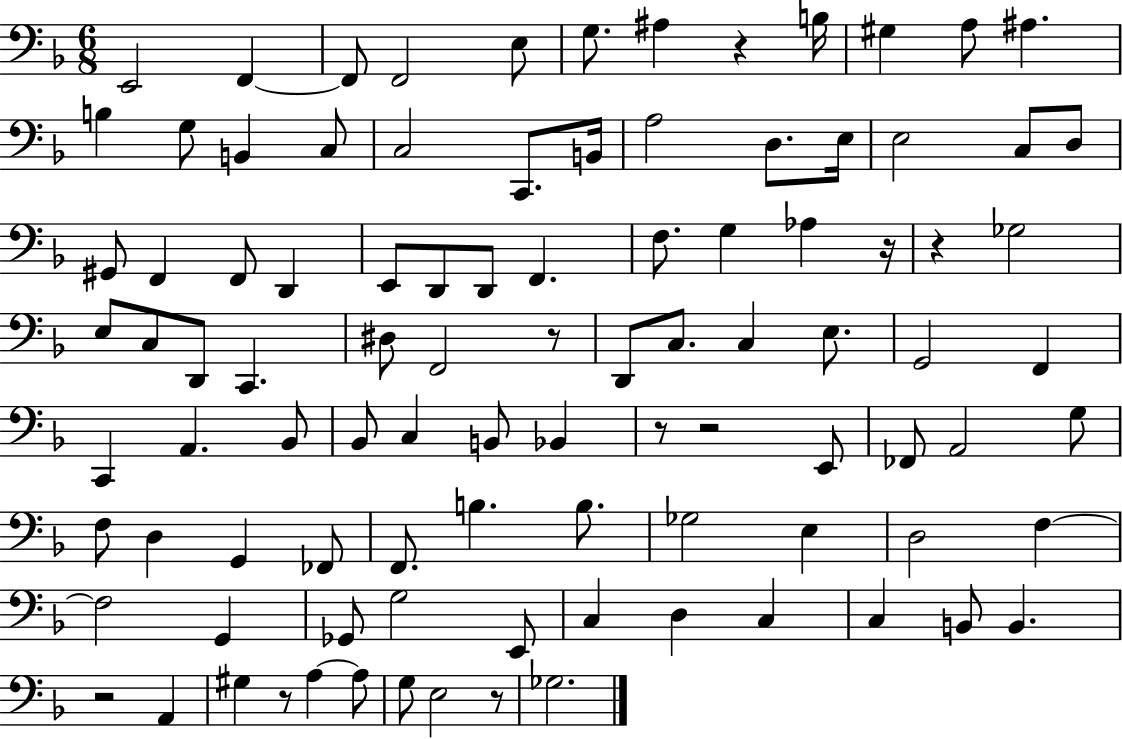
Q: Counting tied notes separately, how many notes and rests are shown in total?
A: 97